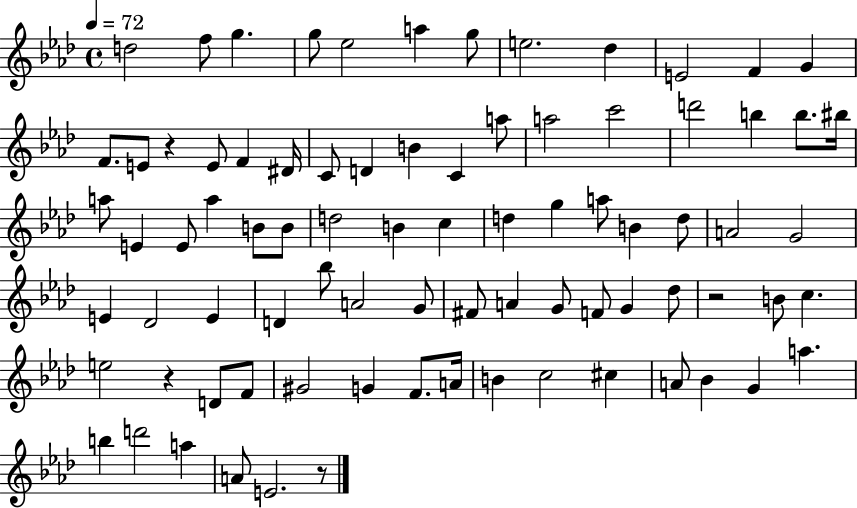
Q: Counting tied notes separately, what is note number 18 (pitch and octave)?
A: C4